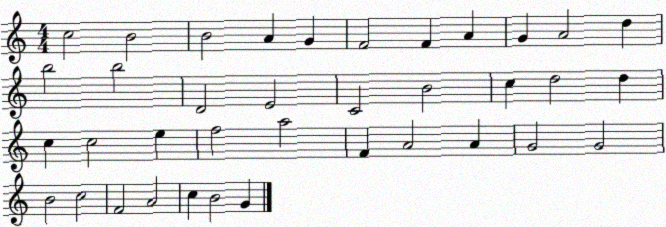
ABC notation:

X:1
T:
M:4/4
L:1/8
K:C
c4 B4 | B4 A2 G2 | F4 F2 A2 | G2 A4 d2 |
b4 b4 | D4 E4 | C4 B4 | c2 d4 d2 |
c2 c4 e2 | f4 a4 | F2 A4 A2 | G4 G4 |
B4 c4 | F4 A4 | c2 B4 G2 |]